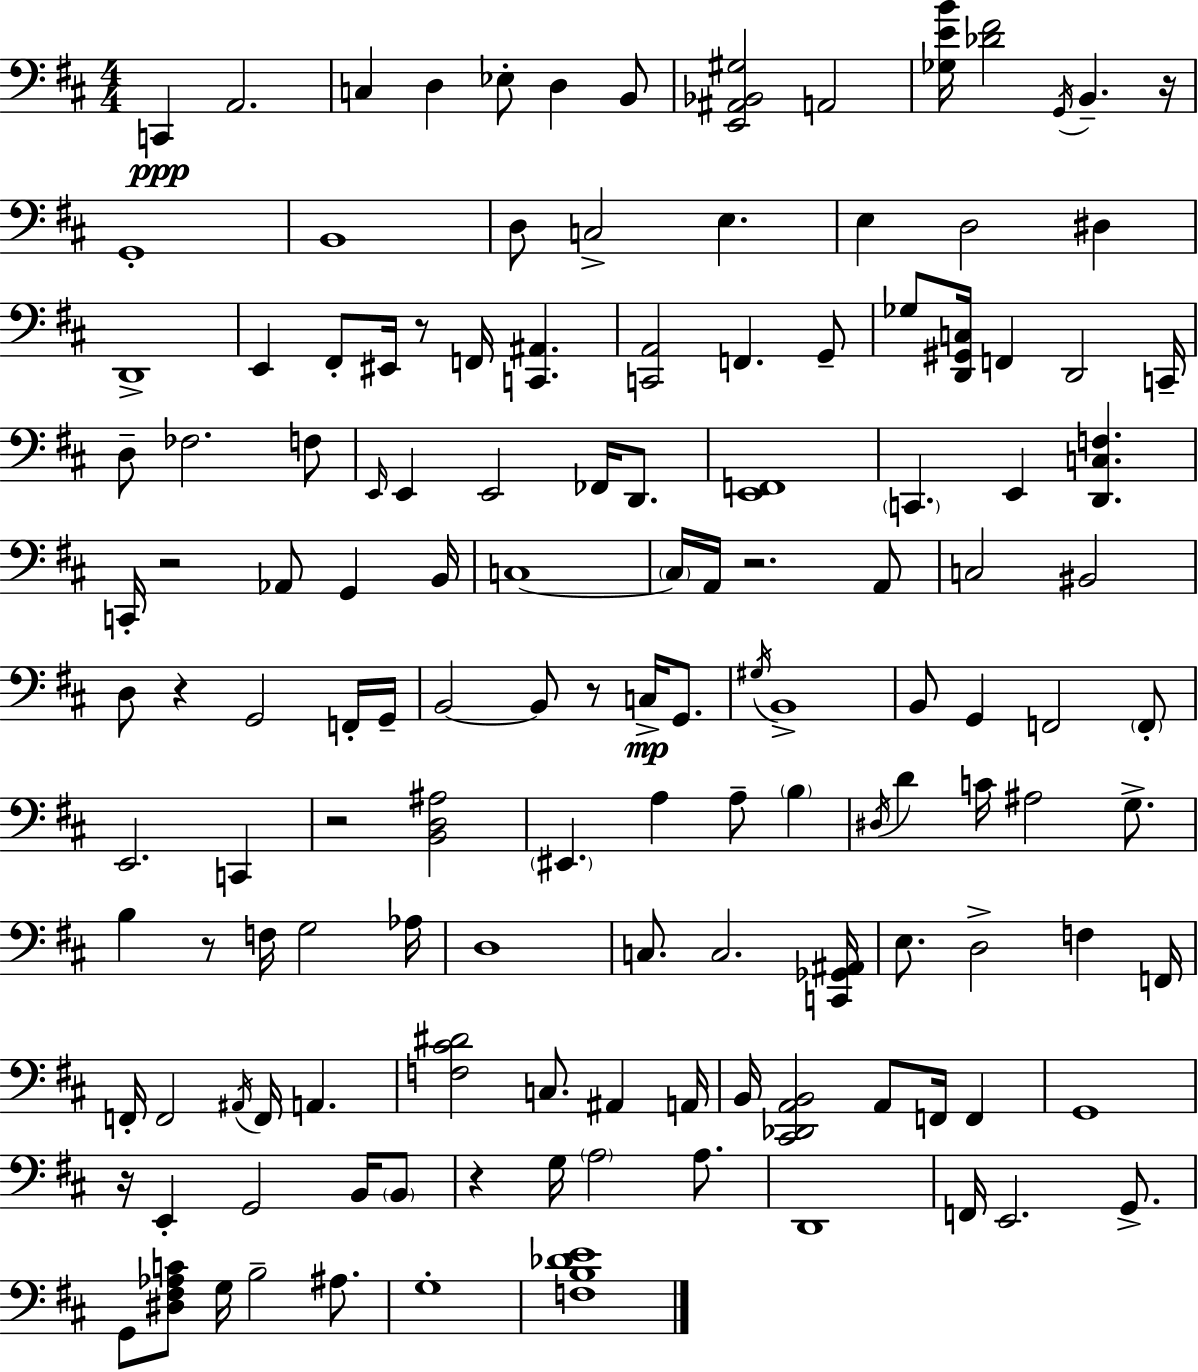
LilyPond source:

{
  \clef bass
  \numericTimeSignature
  \time 4/4
  \key d \major
  c,4\ppp a,2. | c4 d4 ees8-. d4 b,8 | <e, ais, bes, gis>2 a,2 | <ges e' b'>16 <des' fis'>2 \acciaccatura { g,16 } b,4.-- r16 | \break g,1-. | b,1 | d8 c2-> e4. | e4 d2 dis4 | \break d,1-> | e,4 fis,8-. eis,16 r8 f,16 <c, ais,>4. | <c, a,>2 f,4. g,8-- | ges8 <d, gis, c>16 f,4 d,2 c,16-- | \break d8-- fes2. f8 | \grace { e,16 } e,4 e,2 fes,16 d,8. | <e, f,>1 | \parenthesize c,4. e,4 <d, c f>4. | \break c,16-. r2 aes,8 g,4 b,16 | c1~ | \parenthesize c16 a,16 r2. a,8 | c2 bis,2 | \break d8 r4 g,2 f,16-. g,16-- | b,2~ b,8 r8 c16->\mp g,8. | \acciaccatura { gis16 } b,1-> | b,8 g,4 f,2 \parenthesize f,8-. | \break e,2. c,4 | r2 <b, d ais>2 | \parenthesize eis,4. a4 a8-- \parenthesize b4 | \acciaccatura { dis16 } d'4 c'16 ais2 g8.-> | \break b4 r8 f16 g2 aes16 | d1 | c8. c2. <c, ges, ais,>16 | e8. d2-> f4 f,16 | \break f,16-. f,2 \acciaccatura { ais,16 } f,16 a,4. | <f cis' dis'>2 c8. ais,4 a,16 | b,16 <cis, des, a, b,>2 a,8 f,16 f,4 | g,1 | \break r16 e,4-. g,2 b,16 \parenthesize b,8 | r4 g16 \parenthesize a2 a8. | d,1 | f,16 e,2. g,8.-> | \break g,8 <dis fis aes c'>8 g16 b2-- ais8. | g1-. | <f b des' e'>1 | \bar "|."
}